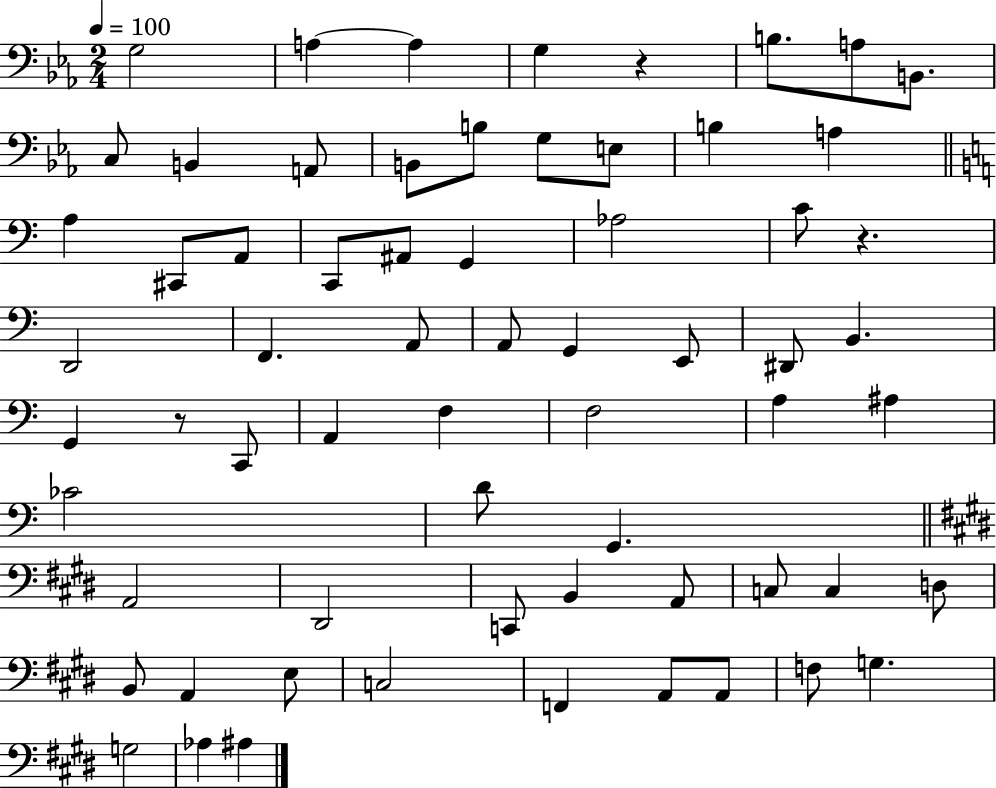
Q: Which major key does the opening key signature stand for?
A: Eb major